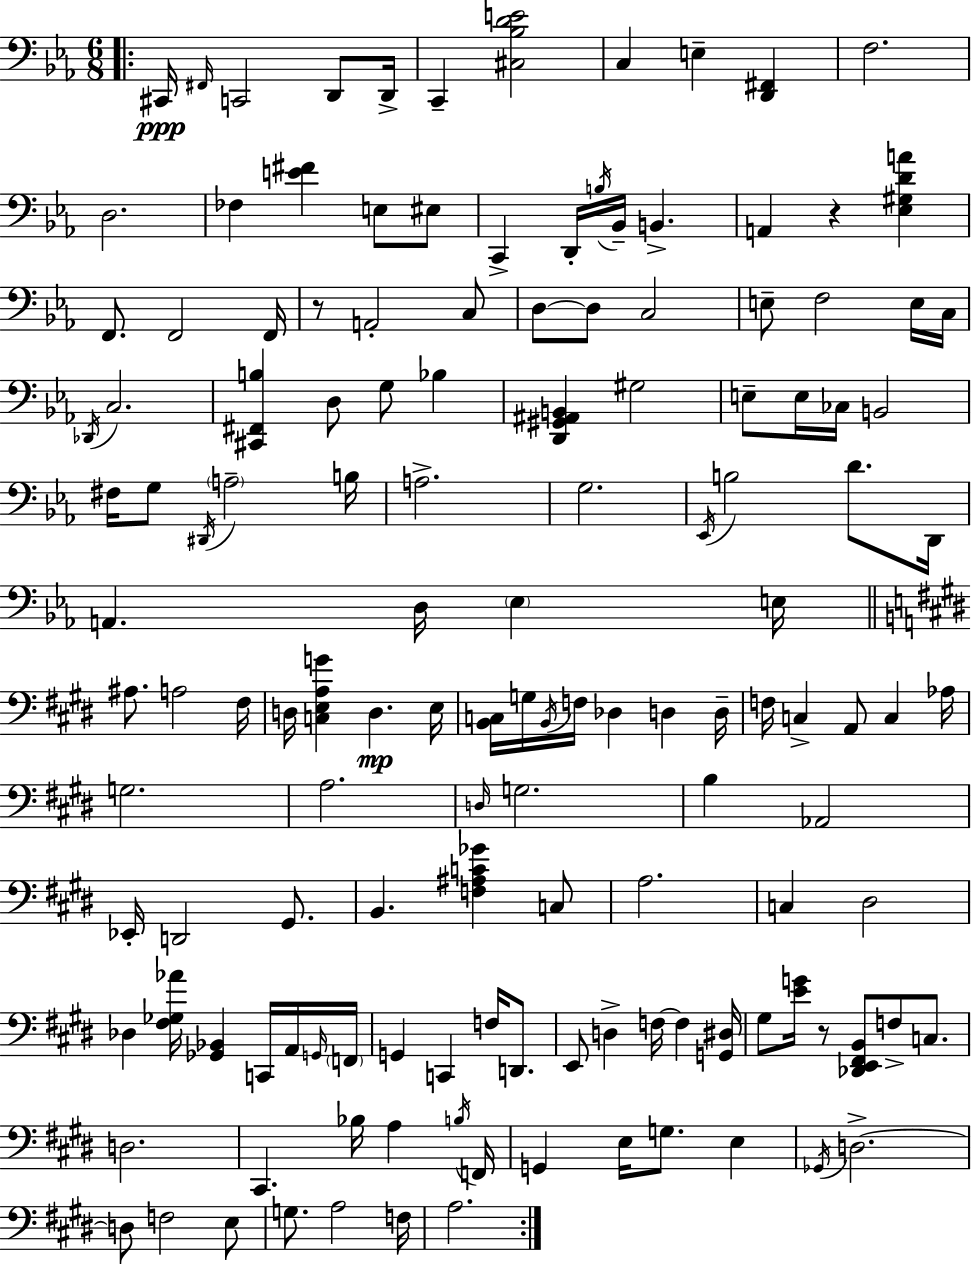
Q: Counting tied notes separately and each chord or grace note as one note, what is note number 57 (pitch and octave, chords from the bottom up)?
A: D4